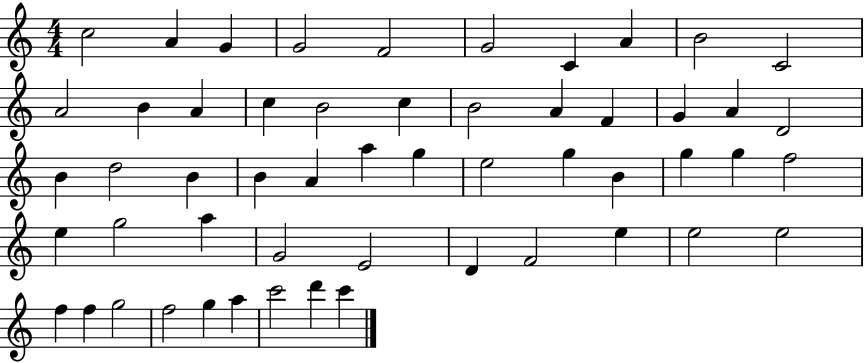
X:1
T:
M:4/4
L:1/8
K:C
c4 A2 G2 | G4 F4 | G4 C2 A2 | B4 C4 |
A4 B2 A2 | c2 B4 c2 | B4 A2 F2 | G2 A2 D4 |
B2 d4 B2 | B2 A2 a2 g2 | e4 g2 B2 | g2 g2 f4 |
e2 g4 a2 | G4 E4 | D2 F4 e2 | e4 e4 |
f2 f2 g4 | f4 g2 a2 | c'4 d'2 c'2 |]